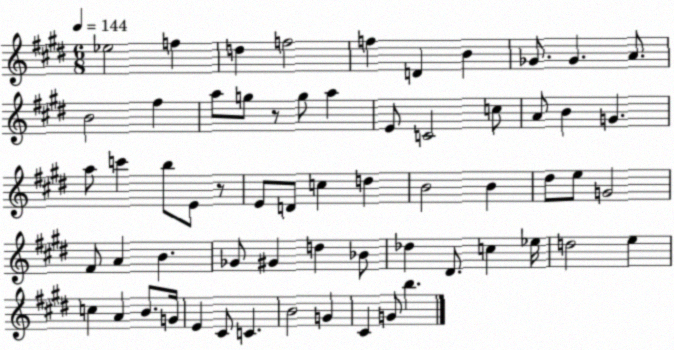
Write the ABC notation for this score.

X:1
T:
M:6/8
L:1/8
Q:1/4=144
K:E
_e4 =f2 | =d2 =f4 | =f2 =D2 B2 | _G3/2 _G3 A3/2 |
B4 f2 | a =g z =g a2 | E =C4 =c | A B2 =G3 |
a =c'2 b E z | E =D =c2 =d2 | B4 B2 | d e =G4 |
F A2 B3 | _G ^G2 =d2 _B | _d2 ^D3/2 =c2 _e/2 | =d4 e2 |
=c2 A2 B3/2 =G/2 | E2 C =C3 | B4 =G2 | C2 =G b3 |]